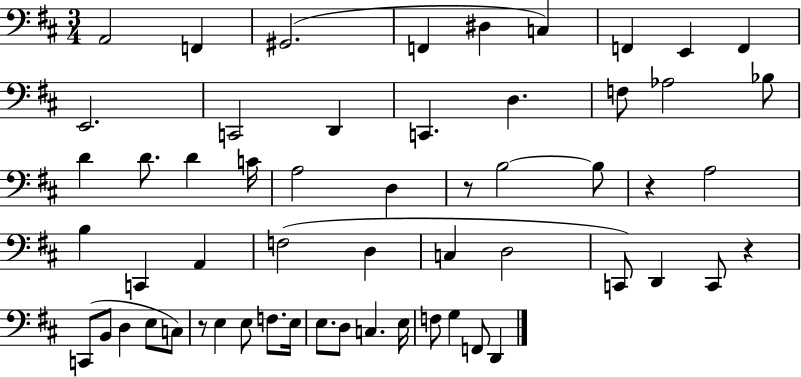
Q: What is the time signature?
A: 3/4